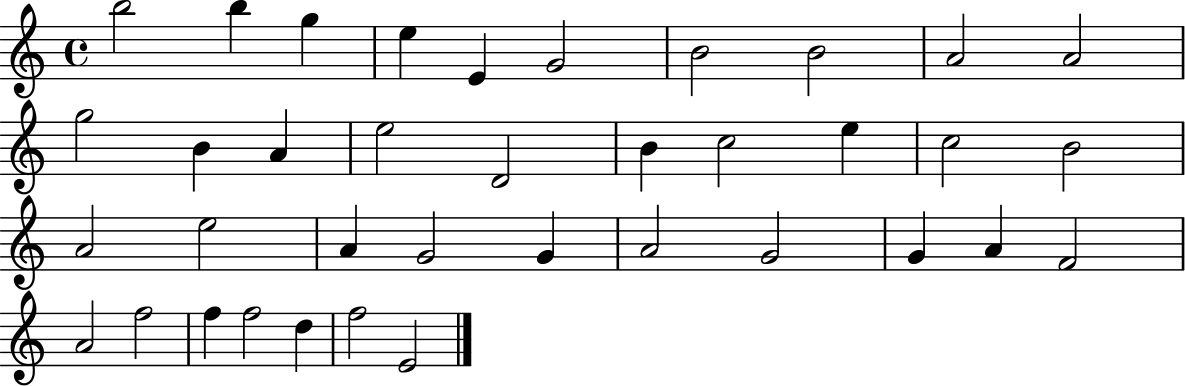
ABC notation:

X:1
T:
M:C
L:1/8
K:C
b4 b2 g2 | e2 E2 G4 | B4 B4 | A4 A4 |
g4 B2 A2 | e4 D4 | B2 c4 e2 | c4 B4 |
A4 e4 | A2 G4 G2 | A4 G4 | G2 A2 F4 |
A4 f4 | f2 f4 d2 | f4 E4 |]